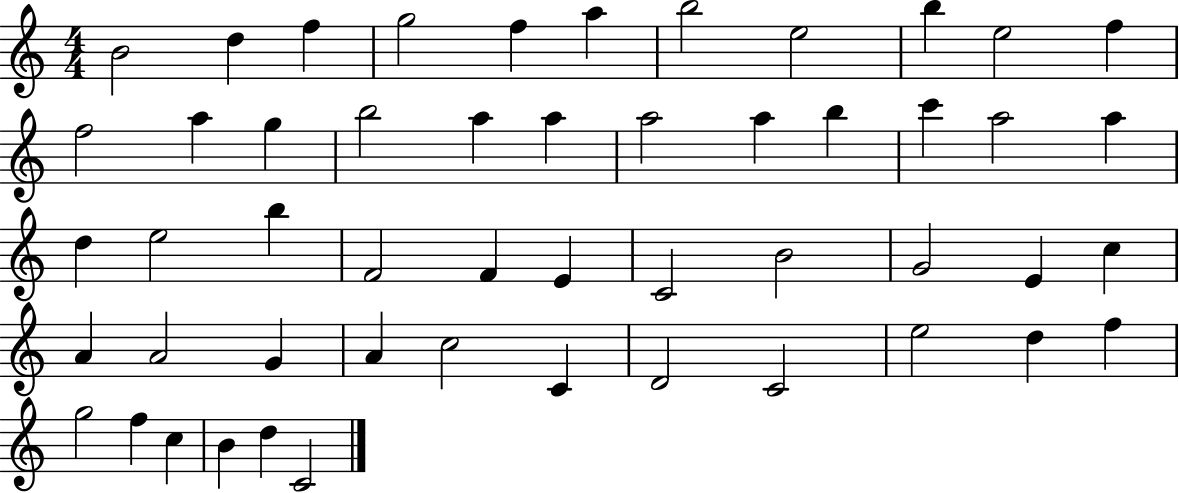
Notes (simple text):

B4/h D5/q F5/q G5/h F5/q A5/q B5/h E5/h B5/q E5/h F5/q F5/h A5/q G5/q B5/h A5/q A5/q A5/h A5/q B5/q C6/q A5/h A5/q D5/q E5/h B5/q F4/h F4/q E4/q C4/h B4/h G4/h E4/q C5/q A4/q A4/h G4/q A4/q C5/h C4/q D4/h C4/h E5/h D5/q F5/q G5/h F5/q C5/q B4/q D5/q C4/h